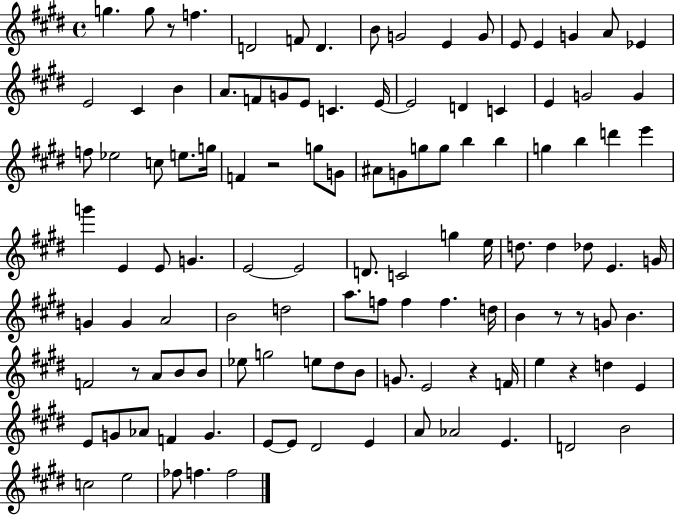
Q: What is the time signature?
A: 4/4